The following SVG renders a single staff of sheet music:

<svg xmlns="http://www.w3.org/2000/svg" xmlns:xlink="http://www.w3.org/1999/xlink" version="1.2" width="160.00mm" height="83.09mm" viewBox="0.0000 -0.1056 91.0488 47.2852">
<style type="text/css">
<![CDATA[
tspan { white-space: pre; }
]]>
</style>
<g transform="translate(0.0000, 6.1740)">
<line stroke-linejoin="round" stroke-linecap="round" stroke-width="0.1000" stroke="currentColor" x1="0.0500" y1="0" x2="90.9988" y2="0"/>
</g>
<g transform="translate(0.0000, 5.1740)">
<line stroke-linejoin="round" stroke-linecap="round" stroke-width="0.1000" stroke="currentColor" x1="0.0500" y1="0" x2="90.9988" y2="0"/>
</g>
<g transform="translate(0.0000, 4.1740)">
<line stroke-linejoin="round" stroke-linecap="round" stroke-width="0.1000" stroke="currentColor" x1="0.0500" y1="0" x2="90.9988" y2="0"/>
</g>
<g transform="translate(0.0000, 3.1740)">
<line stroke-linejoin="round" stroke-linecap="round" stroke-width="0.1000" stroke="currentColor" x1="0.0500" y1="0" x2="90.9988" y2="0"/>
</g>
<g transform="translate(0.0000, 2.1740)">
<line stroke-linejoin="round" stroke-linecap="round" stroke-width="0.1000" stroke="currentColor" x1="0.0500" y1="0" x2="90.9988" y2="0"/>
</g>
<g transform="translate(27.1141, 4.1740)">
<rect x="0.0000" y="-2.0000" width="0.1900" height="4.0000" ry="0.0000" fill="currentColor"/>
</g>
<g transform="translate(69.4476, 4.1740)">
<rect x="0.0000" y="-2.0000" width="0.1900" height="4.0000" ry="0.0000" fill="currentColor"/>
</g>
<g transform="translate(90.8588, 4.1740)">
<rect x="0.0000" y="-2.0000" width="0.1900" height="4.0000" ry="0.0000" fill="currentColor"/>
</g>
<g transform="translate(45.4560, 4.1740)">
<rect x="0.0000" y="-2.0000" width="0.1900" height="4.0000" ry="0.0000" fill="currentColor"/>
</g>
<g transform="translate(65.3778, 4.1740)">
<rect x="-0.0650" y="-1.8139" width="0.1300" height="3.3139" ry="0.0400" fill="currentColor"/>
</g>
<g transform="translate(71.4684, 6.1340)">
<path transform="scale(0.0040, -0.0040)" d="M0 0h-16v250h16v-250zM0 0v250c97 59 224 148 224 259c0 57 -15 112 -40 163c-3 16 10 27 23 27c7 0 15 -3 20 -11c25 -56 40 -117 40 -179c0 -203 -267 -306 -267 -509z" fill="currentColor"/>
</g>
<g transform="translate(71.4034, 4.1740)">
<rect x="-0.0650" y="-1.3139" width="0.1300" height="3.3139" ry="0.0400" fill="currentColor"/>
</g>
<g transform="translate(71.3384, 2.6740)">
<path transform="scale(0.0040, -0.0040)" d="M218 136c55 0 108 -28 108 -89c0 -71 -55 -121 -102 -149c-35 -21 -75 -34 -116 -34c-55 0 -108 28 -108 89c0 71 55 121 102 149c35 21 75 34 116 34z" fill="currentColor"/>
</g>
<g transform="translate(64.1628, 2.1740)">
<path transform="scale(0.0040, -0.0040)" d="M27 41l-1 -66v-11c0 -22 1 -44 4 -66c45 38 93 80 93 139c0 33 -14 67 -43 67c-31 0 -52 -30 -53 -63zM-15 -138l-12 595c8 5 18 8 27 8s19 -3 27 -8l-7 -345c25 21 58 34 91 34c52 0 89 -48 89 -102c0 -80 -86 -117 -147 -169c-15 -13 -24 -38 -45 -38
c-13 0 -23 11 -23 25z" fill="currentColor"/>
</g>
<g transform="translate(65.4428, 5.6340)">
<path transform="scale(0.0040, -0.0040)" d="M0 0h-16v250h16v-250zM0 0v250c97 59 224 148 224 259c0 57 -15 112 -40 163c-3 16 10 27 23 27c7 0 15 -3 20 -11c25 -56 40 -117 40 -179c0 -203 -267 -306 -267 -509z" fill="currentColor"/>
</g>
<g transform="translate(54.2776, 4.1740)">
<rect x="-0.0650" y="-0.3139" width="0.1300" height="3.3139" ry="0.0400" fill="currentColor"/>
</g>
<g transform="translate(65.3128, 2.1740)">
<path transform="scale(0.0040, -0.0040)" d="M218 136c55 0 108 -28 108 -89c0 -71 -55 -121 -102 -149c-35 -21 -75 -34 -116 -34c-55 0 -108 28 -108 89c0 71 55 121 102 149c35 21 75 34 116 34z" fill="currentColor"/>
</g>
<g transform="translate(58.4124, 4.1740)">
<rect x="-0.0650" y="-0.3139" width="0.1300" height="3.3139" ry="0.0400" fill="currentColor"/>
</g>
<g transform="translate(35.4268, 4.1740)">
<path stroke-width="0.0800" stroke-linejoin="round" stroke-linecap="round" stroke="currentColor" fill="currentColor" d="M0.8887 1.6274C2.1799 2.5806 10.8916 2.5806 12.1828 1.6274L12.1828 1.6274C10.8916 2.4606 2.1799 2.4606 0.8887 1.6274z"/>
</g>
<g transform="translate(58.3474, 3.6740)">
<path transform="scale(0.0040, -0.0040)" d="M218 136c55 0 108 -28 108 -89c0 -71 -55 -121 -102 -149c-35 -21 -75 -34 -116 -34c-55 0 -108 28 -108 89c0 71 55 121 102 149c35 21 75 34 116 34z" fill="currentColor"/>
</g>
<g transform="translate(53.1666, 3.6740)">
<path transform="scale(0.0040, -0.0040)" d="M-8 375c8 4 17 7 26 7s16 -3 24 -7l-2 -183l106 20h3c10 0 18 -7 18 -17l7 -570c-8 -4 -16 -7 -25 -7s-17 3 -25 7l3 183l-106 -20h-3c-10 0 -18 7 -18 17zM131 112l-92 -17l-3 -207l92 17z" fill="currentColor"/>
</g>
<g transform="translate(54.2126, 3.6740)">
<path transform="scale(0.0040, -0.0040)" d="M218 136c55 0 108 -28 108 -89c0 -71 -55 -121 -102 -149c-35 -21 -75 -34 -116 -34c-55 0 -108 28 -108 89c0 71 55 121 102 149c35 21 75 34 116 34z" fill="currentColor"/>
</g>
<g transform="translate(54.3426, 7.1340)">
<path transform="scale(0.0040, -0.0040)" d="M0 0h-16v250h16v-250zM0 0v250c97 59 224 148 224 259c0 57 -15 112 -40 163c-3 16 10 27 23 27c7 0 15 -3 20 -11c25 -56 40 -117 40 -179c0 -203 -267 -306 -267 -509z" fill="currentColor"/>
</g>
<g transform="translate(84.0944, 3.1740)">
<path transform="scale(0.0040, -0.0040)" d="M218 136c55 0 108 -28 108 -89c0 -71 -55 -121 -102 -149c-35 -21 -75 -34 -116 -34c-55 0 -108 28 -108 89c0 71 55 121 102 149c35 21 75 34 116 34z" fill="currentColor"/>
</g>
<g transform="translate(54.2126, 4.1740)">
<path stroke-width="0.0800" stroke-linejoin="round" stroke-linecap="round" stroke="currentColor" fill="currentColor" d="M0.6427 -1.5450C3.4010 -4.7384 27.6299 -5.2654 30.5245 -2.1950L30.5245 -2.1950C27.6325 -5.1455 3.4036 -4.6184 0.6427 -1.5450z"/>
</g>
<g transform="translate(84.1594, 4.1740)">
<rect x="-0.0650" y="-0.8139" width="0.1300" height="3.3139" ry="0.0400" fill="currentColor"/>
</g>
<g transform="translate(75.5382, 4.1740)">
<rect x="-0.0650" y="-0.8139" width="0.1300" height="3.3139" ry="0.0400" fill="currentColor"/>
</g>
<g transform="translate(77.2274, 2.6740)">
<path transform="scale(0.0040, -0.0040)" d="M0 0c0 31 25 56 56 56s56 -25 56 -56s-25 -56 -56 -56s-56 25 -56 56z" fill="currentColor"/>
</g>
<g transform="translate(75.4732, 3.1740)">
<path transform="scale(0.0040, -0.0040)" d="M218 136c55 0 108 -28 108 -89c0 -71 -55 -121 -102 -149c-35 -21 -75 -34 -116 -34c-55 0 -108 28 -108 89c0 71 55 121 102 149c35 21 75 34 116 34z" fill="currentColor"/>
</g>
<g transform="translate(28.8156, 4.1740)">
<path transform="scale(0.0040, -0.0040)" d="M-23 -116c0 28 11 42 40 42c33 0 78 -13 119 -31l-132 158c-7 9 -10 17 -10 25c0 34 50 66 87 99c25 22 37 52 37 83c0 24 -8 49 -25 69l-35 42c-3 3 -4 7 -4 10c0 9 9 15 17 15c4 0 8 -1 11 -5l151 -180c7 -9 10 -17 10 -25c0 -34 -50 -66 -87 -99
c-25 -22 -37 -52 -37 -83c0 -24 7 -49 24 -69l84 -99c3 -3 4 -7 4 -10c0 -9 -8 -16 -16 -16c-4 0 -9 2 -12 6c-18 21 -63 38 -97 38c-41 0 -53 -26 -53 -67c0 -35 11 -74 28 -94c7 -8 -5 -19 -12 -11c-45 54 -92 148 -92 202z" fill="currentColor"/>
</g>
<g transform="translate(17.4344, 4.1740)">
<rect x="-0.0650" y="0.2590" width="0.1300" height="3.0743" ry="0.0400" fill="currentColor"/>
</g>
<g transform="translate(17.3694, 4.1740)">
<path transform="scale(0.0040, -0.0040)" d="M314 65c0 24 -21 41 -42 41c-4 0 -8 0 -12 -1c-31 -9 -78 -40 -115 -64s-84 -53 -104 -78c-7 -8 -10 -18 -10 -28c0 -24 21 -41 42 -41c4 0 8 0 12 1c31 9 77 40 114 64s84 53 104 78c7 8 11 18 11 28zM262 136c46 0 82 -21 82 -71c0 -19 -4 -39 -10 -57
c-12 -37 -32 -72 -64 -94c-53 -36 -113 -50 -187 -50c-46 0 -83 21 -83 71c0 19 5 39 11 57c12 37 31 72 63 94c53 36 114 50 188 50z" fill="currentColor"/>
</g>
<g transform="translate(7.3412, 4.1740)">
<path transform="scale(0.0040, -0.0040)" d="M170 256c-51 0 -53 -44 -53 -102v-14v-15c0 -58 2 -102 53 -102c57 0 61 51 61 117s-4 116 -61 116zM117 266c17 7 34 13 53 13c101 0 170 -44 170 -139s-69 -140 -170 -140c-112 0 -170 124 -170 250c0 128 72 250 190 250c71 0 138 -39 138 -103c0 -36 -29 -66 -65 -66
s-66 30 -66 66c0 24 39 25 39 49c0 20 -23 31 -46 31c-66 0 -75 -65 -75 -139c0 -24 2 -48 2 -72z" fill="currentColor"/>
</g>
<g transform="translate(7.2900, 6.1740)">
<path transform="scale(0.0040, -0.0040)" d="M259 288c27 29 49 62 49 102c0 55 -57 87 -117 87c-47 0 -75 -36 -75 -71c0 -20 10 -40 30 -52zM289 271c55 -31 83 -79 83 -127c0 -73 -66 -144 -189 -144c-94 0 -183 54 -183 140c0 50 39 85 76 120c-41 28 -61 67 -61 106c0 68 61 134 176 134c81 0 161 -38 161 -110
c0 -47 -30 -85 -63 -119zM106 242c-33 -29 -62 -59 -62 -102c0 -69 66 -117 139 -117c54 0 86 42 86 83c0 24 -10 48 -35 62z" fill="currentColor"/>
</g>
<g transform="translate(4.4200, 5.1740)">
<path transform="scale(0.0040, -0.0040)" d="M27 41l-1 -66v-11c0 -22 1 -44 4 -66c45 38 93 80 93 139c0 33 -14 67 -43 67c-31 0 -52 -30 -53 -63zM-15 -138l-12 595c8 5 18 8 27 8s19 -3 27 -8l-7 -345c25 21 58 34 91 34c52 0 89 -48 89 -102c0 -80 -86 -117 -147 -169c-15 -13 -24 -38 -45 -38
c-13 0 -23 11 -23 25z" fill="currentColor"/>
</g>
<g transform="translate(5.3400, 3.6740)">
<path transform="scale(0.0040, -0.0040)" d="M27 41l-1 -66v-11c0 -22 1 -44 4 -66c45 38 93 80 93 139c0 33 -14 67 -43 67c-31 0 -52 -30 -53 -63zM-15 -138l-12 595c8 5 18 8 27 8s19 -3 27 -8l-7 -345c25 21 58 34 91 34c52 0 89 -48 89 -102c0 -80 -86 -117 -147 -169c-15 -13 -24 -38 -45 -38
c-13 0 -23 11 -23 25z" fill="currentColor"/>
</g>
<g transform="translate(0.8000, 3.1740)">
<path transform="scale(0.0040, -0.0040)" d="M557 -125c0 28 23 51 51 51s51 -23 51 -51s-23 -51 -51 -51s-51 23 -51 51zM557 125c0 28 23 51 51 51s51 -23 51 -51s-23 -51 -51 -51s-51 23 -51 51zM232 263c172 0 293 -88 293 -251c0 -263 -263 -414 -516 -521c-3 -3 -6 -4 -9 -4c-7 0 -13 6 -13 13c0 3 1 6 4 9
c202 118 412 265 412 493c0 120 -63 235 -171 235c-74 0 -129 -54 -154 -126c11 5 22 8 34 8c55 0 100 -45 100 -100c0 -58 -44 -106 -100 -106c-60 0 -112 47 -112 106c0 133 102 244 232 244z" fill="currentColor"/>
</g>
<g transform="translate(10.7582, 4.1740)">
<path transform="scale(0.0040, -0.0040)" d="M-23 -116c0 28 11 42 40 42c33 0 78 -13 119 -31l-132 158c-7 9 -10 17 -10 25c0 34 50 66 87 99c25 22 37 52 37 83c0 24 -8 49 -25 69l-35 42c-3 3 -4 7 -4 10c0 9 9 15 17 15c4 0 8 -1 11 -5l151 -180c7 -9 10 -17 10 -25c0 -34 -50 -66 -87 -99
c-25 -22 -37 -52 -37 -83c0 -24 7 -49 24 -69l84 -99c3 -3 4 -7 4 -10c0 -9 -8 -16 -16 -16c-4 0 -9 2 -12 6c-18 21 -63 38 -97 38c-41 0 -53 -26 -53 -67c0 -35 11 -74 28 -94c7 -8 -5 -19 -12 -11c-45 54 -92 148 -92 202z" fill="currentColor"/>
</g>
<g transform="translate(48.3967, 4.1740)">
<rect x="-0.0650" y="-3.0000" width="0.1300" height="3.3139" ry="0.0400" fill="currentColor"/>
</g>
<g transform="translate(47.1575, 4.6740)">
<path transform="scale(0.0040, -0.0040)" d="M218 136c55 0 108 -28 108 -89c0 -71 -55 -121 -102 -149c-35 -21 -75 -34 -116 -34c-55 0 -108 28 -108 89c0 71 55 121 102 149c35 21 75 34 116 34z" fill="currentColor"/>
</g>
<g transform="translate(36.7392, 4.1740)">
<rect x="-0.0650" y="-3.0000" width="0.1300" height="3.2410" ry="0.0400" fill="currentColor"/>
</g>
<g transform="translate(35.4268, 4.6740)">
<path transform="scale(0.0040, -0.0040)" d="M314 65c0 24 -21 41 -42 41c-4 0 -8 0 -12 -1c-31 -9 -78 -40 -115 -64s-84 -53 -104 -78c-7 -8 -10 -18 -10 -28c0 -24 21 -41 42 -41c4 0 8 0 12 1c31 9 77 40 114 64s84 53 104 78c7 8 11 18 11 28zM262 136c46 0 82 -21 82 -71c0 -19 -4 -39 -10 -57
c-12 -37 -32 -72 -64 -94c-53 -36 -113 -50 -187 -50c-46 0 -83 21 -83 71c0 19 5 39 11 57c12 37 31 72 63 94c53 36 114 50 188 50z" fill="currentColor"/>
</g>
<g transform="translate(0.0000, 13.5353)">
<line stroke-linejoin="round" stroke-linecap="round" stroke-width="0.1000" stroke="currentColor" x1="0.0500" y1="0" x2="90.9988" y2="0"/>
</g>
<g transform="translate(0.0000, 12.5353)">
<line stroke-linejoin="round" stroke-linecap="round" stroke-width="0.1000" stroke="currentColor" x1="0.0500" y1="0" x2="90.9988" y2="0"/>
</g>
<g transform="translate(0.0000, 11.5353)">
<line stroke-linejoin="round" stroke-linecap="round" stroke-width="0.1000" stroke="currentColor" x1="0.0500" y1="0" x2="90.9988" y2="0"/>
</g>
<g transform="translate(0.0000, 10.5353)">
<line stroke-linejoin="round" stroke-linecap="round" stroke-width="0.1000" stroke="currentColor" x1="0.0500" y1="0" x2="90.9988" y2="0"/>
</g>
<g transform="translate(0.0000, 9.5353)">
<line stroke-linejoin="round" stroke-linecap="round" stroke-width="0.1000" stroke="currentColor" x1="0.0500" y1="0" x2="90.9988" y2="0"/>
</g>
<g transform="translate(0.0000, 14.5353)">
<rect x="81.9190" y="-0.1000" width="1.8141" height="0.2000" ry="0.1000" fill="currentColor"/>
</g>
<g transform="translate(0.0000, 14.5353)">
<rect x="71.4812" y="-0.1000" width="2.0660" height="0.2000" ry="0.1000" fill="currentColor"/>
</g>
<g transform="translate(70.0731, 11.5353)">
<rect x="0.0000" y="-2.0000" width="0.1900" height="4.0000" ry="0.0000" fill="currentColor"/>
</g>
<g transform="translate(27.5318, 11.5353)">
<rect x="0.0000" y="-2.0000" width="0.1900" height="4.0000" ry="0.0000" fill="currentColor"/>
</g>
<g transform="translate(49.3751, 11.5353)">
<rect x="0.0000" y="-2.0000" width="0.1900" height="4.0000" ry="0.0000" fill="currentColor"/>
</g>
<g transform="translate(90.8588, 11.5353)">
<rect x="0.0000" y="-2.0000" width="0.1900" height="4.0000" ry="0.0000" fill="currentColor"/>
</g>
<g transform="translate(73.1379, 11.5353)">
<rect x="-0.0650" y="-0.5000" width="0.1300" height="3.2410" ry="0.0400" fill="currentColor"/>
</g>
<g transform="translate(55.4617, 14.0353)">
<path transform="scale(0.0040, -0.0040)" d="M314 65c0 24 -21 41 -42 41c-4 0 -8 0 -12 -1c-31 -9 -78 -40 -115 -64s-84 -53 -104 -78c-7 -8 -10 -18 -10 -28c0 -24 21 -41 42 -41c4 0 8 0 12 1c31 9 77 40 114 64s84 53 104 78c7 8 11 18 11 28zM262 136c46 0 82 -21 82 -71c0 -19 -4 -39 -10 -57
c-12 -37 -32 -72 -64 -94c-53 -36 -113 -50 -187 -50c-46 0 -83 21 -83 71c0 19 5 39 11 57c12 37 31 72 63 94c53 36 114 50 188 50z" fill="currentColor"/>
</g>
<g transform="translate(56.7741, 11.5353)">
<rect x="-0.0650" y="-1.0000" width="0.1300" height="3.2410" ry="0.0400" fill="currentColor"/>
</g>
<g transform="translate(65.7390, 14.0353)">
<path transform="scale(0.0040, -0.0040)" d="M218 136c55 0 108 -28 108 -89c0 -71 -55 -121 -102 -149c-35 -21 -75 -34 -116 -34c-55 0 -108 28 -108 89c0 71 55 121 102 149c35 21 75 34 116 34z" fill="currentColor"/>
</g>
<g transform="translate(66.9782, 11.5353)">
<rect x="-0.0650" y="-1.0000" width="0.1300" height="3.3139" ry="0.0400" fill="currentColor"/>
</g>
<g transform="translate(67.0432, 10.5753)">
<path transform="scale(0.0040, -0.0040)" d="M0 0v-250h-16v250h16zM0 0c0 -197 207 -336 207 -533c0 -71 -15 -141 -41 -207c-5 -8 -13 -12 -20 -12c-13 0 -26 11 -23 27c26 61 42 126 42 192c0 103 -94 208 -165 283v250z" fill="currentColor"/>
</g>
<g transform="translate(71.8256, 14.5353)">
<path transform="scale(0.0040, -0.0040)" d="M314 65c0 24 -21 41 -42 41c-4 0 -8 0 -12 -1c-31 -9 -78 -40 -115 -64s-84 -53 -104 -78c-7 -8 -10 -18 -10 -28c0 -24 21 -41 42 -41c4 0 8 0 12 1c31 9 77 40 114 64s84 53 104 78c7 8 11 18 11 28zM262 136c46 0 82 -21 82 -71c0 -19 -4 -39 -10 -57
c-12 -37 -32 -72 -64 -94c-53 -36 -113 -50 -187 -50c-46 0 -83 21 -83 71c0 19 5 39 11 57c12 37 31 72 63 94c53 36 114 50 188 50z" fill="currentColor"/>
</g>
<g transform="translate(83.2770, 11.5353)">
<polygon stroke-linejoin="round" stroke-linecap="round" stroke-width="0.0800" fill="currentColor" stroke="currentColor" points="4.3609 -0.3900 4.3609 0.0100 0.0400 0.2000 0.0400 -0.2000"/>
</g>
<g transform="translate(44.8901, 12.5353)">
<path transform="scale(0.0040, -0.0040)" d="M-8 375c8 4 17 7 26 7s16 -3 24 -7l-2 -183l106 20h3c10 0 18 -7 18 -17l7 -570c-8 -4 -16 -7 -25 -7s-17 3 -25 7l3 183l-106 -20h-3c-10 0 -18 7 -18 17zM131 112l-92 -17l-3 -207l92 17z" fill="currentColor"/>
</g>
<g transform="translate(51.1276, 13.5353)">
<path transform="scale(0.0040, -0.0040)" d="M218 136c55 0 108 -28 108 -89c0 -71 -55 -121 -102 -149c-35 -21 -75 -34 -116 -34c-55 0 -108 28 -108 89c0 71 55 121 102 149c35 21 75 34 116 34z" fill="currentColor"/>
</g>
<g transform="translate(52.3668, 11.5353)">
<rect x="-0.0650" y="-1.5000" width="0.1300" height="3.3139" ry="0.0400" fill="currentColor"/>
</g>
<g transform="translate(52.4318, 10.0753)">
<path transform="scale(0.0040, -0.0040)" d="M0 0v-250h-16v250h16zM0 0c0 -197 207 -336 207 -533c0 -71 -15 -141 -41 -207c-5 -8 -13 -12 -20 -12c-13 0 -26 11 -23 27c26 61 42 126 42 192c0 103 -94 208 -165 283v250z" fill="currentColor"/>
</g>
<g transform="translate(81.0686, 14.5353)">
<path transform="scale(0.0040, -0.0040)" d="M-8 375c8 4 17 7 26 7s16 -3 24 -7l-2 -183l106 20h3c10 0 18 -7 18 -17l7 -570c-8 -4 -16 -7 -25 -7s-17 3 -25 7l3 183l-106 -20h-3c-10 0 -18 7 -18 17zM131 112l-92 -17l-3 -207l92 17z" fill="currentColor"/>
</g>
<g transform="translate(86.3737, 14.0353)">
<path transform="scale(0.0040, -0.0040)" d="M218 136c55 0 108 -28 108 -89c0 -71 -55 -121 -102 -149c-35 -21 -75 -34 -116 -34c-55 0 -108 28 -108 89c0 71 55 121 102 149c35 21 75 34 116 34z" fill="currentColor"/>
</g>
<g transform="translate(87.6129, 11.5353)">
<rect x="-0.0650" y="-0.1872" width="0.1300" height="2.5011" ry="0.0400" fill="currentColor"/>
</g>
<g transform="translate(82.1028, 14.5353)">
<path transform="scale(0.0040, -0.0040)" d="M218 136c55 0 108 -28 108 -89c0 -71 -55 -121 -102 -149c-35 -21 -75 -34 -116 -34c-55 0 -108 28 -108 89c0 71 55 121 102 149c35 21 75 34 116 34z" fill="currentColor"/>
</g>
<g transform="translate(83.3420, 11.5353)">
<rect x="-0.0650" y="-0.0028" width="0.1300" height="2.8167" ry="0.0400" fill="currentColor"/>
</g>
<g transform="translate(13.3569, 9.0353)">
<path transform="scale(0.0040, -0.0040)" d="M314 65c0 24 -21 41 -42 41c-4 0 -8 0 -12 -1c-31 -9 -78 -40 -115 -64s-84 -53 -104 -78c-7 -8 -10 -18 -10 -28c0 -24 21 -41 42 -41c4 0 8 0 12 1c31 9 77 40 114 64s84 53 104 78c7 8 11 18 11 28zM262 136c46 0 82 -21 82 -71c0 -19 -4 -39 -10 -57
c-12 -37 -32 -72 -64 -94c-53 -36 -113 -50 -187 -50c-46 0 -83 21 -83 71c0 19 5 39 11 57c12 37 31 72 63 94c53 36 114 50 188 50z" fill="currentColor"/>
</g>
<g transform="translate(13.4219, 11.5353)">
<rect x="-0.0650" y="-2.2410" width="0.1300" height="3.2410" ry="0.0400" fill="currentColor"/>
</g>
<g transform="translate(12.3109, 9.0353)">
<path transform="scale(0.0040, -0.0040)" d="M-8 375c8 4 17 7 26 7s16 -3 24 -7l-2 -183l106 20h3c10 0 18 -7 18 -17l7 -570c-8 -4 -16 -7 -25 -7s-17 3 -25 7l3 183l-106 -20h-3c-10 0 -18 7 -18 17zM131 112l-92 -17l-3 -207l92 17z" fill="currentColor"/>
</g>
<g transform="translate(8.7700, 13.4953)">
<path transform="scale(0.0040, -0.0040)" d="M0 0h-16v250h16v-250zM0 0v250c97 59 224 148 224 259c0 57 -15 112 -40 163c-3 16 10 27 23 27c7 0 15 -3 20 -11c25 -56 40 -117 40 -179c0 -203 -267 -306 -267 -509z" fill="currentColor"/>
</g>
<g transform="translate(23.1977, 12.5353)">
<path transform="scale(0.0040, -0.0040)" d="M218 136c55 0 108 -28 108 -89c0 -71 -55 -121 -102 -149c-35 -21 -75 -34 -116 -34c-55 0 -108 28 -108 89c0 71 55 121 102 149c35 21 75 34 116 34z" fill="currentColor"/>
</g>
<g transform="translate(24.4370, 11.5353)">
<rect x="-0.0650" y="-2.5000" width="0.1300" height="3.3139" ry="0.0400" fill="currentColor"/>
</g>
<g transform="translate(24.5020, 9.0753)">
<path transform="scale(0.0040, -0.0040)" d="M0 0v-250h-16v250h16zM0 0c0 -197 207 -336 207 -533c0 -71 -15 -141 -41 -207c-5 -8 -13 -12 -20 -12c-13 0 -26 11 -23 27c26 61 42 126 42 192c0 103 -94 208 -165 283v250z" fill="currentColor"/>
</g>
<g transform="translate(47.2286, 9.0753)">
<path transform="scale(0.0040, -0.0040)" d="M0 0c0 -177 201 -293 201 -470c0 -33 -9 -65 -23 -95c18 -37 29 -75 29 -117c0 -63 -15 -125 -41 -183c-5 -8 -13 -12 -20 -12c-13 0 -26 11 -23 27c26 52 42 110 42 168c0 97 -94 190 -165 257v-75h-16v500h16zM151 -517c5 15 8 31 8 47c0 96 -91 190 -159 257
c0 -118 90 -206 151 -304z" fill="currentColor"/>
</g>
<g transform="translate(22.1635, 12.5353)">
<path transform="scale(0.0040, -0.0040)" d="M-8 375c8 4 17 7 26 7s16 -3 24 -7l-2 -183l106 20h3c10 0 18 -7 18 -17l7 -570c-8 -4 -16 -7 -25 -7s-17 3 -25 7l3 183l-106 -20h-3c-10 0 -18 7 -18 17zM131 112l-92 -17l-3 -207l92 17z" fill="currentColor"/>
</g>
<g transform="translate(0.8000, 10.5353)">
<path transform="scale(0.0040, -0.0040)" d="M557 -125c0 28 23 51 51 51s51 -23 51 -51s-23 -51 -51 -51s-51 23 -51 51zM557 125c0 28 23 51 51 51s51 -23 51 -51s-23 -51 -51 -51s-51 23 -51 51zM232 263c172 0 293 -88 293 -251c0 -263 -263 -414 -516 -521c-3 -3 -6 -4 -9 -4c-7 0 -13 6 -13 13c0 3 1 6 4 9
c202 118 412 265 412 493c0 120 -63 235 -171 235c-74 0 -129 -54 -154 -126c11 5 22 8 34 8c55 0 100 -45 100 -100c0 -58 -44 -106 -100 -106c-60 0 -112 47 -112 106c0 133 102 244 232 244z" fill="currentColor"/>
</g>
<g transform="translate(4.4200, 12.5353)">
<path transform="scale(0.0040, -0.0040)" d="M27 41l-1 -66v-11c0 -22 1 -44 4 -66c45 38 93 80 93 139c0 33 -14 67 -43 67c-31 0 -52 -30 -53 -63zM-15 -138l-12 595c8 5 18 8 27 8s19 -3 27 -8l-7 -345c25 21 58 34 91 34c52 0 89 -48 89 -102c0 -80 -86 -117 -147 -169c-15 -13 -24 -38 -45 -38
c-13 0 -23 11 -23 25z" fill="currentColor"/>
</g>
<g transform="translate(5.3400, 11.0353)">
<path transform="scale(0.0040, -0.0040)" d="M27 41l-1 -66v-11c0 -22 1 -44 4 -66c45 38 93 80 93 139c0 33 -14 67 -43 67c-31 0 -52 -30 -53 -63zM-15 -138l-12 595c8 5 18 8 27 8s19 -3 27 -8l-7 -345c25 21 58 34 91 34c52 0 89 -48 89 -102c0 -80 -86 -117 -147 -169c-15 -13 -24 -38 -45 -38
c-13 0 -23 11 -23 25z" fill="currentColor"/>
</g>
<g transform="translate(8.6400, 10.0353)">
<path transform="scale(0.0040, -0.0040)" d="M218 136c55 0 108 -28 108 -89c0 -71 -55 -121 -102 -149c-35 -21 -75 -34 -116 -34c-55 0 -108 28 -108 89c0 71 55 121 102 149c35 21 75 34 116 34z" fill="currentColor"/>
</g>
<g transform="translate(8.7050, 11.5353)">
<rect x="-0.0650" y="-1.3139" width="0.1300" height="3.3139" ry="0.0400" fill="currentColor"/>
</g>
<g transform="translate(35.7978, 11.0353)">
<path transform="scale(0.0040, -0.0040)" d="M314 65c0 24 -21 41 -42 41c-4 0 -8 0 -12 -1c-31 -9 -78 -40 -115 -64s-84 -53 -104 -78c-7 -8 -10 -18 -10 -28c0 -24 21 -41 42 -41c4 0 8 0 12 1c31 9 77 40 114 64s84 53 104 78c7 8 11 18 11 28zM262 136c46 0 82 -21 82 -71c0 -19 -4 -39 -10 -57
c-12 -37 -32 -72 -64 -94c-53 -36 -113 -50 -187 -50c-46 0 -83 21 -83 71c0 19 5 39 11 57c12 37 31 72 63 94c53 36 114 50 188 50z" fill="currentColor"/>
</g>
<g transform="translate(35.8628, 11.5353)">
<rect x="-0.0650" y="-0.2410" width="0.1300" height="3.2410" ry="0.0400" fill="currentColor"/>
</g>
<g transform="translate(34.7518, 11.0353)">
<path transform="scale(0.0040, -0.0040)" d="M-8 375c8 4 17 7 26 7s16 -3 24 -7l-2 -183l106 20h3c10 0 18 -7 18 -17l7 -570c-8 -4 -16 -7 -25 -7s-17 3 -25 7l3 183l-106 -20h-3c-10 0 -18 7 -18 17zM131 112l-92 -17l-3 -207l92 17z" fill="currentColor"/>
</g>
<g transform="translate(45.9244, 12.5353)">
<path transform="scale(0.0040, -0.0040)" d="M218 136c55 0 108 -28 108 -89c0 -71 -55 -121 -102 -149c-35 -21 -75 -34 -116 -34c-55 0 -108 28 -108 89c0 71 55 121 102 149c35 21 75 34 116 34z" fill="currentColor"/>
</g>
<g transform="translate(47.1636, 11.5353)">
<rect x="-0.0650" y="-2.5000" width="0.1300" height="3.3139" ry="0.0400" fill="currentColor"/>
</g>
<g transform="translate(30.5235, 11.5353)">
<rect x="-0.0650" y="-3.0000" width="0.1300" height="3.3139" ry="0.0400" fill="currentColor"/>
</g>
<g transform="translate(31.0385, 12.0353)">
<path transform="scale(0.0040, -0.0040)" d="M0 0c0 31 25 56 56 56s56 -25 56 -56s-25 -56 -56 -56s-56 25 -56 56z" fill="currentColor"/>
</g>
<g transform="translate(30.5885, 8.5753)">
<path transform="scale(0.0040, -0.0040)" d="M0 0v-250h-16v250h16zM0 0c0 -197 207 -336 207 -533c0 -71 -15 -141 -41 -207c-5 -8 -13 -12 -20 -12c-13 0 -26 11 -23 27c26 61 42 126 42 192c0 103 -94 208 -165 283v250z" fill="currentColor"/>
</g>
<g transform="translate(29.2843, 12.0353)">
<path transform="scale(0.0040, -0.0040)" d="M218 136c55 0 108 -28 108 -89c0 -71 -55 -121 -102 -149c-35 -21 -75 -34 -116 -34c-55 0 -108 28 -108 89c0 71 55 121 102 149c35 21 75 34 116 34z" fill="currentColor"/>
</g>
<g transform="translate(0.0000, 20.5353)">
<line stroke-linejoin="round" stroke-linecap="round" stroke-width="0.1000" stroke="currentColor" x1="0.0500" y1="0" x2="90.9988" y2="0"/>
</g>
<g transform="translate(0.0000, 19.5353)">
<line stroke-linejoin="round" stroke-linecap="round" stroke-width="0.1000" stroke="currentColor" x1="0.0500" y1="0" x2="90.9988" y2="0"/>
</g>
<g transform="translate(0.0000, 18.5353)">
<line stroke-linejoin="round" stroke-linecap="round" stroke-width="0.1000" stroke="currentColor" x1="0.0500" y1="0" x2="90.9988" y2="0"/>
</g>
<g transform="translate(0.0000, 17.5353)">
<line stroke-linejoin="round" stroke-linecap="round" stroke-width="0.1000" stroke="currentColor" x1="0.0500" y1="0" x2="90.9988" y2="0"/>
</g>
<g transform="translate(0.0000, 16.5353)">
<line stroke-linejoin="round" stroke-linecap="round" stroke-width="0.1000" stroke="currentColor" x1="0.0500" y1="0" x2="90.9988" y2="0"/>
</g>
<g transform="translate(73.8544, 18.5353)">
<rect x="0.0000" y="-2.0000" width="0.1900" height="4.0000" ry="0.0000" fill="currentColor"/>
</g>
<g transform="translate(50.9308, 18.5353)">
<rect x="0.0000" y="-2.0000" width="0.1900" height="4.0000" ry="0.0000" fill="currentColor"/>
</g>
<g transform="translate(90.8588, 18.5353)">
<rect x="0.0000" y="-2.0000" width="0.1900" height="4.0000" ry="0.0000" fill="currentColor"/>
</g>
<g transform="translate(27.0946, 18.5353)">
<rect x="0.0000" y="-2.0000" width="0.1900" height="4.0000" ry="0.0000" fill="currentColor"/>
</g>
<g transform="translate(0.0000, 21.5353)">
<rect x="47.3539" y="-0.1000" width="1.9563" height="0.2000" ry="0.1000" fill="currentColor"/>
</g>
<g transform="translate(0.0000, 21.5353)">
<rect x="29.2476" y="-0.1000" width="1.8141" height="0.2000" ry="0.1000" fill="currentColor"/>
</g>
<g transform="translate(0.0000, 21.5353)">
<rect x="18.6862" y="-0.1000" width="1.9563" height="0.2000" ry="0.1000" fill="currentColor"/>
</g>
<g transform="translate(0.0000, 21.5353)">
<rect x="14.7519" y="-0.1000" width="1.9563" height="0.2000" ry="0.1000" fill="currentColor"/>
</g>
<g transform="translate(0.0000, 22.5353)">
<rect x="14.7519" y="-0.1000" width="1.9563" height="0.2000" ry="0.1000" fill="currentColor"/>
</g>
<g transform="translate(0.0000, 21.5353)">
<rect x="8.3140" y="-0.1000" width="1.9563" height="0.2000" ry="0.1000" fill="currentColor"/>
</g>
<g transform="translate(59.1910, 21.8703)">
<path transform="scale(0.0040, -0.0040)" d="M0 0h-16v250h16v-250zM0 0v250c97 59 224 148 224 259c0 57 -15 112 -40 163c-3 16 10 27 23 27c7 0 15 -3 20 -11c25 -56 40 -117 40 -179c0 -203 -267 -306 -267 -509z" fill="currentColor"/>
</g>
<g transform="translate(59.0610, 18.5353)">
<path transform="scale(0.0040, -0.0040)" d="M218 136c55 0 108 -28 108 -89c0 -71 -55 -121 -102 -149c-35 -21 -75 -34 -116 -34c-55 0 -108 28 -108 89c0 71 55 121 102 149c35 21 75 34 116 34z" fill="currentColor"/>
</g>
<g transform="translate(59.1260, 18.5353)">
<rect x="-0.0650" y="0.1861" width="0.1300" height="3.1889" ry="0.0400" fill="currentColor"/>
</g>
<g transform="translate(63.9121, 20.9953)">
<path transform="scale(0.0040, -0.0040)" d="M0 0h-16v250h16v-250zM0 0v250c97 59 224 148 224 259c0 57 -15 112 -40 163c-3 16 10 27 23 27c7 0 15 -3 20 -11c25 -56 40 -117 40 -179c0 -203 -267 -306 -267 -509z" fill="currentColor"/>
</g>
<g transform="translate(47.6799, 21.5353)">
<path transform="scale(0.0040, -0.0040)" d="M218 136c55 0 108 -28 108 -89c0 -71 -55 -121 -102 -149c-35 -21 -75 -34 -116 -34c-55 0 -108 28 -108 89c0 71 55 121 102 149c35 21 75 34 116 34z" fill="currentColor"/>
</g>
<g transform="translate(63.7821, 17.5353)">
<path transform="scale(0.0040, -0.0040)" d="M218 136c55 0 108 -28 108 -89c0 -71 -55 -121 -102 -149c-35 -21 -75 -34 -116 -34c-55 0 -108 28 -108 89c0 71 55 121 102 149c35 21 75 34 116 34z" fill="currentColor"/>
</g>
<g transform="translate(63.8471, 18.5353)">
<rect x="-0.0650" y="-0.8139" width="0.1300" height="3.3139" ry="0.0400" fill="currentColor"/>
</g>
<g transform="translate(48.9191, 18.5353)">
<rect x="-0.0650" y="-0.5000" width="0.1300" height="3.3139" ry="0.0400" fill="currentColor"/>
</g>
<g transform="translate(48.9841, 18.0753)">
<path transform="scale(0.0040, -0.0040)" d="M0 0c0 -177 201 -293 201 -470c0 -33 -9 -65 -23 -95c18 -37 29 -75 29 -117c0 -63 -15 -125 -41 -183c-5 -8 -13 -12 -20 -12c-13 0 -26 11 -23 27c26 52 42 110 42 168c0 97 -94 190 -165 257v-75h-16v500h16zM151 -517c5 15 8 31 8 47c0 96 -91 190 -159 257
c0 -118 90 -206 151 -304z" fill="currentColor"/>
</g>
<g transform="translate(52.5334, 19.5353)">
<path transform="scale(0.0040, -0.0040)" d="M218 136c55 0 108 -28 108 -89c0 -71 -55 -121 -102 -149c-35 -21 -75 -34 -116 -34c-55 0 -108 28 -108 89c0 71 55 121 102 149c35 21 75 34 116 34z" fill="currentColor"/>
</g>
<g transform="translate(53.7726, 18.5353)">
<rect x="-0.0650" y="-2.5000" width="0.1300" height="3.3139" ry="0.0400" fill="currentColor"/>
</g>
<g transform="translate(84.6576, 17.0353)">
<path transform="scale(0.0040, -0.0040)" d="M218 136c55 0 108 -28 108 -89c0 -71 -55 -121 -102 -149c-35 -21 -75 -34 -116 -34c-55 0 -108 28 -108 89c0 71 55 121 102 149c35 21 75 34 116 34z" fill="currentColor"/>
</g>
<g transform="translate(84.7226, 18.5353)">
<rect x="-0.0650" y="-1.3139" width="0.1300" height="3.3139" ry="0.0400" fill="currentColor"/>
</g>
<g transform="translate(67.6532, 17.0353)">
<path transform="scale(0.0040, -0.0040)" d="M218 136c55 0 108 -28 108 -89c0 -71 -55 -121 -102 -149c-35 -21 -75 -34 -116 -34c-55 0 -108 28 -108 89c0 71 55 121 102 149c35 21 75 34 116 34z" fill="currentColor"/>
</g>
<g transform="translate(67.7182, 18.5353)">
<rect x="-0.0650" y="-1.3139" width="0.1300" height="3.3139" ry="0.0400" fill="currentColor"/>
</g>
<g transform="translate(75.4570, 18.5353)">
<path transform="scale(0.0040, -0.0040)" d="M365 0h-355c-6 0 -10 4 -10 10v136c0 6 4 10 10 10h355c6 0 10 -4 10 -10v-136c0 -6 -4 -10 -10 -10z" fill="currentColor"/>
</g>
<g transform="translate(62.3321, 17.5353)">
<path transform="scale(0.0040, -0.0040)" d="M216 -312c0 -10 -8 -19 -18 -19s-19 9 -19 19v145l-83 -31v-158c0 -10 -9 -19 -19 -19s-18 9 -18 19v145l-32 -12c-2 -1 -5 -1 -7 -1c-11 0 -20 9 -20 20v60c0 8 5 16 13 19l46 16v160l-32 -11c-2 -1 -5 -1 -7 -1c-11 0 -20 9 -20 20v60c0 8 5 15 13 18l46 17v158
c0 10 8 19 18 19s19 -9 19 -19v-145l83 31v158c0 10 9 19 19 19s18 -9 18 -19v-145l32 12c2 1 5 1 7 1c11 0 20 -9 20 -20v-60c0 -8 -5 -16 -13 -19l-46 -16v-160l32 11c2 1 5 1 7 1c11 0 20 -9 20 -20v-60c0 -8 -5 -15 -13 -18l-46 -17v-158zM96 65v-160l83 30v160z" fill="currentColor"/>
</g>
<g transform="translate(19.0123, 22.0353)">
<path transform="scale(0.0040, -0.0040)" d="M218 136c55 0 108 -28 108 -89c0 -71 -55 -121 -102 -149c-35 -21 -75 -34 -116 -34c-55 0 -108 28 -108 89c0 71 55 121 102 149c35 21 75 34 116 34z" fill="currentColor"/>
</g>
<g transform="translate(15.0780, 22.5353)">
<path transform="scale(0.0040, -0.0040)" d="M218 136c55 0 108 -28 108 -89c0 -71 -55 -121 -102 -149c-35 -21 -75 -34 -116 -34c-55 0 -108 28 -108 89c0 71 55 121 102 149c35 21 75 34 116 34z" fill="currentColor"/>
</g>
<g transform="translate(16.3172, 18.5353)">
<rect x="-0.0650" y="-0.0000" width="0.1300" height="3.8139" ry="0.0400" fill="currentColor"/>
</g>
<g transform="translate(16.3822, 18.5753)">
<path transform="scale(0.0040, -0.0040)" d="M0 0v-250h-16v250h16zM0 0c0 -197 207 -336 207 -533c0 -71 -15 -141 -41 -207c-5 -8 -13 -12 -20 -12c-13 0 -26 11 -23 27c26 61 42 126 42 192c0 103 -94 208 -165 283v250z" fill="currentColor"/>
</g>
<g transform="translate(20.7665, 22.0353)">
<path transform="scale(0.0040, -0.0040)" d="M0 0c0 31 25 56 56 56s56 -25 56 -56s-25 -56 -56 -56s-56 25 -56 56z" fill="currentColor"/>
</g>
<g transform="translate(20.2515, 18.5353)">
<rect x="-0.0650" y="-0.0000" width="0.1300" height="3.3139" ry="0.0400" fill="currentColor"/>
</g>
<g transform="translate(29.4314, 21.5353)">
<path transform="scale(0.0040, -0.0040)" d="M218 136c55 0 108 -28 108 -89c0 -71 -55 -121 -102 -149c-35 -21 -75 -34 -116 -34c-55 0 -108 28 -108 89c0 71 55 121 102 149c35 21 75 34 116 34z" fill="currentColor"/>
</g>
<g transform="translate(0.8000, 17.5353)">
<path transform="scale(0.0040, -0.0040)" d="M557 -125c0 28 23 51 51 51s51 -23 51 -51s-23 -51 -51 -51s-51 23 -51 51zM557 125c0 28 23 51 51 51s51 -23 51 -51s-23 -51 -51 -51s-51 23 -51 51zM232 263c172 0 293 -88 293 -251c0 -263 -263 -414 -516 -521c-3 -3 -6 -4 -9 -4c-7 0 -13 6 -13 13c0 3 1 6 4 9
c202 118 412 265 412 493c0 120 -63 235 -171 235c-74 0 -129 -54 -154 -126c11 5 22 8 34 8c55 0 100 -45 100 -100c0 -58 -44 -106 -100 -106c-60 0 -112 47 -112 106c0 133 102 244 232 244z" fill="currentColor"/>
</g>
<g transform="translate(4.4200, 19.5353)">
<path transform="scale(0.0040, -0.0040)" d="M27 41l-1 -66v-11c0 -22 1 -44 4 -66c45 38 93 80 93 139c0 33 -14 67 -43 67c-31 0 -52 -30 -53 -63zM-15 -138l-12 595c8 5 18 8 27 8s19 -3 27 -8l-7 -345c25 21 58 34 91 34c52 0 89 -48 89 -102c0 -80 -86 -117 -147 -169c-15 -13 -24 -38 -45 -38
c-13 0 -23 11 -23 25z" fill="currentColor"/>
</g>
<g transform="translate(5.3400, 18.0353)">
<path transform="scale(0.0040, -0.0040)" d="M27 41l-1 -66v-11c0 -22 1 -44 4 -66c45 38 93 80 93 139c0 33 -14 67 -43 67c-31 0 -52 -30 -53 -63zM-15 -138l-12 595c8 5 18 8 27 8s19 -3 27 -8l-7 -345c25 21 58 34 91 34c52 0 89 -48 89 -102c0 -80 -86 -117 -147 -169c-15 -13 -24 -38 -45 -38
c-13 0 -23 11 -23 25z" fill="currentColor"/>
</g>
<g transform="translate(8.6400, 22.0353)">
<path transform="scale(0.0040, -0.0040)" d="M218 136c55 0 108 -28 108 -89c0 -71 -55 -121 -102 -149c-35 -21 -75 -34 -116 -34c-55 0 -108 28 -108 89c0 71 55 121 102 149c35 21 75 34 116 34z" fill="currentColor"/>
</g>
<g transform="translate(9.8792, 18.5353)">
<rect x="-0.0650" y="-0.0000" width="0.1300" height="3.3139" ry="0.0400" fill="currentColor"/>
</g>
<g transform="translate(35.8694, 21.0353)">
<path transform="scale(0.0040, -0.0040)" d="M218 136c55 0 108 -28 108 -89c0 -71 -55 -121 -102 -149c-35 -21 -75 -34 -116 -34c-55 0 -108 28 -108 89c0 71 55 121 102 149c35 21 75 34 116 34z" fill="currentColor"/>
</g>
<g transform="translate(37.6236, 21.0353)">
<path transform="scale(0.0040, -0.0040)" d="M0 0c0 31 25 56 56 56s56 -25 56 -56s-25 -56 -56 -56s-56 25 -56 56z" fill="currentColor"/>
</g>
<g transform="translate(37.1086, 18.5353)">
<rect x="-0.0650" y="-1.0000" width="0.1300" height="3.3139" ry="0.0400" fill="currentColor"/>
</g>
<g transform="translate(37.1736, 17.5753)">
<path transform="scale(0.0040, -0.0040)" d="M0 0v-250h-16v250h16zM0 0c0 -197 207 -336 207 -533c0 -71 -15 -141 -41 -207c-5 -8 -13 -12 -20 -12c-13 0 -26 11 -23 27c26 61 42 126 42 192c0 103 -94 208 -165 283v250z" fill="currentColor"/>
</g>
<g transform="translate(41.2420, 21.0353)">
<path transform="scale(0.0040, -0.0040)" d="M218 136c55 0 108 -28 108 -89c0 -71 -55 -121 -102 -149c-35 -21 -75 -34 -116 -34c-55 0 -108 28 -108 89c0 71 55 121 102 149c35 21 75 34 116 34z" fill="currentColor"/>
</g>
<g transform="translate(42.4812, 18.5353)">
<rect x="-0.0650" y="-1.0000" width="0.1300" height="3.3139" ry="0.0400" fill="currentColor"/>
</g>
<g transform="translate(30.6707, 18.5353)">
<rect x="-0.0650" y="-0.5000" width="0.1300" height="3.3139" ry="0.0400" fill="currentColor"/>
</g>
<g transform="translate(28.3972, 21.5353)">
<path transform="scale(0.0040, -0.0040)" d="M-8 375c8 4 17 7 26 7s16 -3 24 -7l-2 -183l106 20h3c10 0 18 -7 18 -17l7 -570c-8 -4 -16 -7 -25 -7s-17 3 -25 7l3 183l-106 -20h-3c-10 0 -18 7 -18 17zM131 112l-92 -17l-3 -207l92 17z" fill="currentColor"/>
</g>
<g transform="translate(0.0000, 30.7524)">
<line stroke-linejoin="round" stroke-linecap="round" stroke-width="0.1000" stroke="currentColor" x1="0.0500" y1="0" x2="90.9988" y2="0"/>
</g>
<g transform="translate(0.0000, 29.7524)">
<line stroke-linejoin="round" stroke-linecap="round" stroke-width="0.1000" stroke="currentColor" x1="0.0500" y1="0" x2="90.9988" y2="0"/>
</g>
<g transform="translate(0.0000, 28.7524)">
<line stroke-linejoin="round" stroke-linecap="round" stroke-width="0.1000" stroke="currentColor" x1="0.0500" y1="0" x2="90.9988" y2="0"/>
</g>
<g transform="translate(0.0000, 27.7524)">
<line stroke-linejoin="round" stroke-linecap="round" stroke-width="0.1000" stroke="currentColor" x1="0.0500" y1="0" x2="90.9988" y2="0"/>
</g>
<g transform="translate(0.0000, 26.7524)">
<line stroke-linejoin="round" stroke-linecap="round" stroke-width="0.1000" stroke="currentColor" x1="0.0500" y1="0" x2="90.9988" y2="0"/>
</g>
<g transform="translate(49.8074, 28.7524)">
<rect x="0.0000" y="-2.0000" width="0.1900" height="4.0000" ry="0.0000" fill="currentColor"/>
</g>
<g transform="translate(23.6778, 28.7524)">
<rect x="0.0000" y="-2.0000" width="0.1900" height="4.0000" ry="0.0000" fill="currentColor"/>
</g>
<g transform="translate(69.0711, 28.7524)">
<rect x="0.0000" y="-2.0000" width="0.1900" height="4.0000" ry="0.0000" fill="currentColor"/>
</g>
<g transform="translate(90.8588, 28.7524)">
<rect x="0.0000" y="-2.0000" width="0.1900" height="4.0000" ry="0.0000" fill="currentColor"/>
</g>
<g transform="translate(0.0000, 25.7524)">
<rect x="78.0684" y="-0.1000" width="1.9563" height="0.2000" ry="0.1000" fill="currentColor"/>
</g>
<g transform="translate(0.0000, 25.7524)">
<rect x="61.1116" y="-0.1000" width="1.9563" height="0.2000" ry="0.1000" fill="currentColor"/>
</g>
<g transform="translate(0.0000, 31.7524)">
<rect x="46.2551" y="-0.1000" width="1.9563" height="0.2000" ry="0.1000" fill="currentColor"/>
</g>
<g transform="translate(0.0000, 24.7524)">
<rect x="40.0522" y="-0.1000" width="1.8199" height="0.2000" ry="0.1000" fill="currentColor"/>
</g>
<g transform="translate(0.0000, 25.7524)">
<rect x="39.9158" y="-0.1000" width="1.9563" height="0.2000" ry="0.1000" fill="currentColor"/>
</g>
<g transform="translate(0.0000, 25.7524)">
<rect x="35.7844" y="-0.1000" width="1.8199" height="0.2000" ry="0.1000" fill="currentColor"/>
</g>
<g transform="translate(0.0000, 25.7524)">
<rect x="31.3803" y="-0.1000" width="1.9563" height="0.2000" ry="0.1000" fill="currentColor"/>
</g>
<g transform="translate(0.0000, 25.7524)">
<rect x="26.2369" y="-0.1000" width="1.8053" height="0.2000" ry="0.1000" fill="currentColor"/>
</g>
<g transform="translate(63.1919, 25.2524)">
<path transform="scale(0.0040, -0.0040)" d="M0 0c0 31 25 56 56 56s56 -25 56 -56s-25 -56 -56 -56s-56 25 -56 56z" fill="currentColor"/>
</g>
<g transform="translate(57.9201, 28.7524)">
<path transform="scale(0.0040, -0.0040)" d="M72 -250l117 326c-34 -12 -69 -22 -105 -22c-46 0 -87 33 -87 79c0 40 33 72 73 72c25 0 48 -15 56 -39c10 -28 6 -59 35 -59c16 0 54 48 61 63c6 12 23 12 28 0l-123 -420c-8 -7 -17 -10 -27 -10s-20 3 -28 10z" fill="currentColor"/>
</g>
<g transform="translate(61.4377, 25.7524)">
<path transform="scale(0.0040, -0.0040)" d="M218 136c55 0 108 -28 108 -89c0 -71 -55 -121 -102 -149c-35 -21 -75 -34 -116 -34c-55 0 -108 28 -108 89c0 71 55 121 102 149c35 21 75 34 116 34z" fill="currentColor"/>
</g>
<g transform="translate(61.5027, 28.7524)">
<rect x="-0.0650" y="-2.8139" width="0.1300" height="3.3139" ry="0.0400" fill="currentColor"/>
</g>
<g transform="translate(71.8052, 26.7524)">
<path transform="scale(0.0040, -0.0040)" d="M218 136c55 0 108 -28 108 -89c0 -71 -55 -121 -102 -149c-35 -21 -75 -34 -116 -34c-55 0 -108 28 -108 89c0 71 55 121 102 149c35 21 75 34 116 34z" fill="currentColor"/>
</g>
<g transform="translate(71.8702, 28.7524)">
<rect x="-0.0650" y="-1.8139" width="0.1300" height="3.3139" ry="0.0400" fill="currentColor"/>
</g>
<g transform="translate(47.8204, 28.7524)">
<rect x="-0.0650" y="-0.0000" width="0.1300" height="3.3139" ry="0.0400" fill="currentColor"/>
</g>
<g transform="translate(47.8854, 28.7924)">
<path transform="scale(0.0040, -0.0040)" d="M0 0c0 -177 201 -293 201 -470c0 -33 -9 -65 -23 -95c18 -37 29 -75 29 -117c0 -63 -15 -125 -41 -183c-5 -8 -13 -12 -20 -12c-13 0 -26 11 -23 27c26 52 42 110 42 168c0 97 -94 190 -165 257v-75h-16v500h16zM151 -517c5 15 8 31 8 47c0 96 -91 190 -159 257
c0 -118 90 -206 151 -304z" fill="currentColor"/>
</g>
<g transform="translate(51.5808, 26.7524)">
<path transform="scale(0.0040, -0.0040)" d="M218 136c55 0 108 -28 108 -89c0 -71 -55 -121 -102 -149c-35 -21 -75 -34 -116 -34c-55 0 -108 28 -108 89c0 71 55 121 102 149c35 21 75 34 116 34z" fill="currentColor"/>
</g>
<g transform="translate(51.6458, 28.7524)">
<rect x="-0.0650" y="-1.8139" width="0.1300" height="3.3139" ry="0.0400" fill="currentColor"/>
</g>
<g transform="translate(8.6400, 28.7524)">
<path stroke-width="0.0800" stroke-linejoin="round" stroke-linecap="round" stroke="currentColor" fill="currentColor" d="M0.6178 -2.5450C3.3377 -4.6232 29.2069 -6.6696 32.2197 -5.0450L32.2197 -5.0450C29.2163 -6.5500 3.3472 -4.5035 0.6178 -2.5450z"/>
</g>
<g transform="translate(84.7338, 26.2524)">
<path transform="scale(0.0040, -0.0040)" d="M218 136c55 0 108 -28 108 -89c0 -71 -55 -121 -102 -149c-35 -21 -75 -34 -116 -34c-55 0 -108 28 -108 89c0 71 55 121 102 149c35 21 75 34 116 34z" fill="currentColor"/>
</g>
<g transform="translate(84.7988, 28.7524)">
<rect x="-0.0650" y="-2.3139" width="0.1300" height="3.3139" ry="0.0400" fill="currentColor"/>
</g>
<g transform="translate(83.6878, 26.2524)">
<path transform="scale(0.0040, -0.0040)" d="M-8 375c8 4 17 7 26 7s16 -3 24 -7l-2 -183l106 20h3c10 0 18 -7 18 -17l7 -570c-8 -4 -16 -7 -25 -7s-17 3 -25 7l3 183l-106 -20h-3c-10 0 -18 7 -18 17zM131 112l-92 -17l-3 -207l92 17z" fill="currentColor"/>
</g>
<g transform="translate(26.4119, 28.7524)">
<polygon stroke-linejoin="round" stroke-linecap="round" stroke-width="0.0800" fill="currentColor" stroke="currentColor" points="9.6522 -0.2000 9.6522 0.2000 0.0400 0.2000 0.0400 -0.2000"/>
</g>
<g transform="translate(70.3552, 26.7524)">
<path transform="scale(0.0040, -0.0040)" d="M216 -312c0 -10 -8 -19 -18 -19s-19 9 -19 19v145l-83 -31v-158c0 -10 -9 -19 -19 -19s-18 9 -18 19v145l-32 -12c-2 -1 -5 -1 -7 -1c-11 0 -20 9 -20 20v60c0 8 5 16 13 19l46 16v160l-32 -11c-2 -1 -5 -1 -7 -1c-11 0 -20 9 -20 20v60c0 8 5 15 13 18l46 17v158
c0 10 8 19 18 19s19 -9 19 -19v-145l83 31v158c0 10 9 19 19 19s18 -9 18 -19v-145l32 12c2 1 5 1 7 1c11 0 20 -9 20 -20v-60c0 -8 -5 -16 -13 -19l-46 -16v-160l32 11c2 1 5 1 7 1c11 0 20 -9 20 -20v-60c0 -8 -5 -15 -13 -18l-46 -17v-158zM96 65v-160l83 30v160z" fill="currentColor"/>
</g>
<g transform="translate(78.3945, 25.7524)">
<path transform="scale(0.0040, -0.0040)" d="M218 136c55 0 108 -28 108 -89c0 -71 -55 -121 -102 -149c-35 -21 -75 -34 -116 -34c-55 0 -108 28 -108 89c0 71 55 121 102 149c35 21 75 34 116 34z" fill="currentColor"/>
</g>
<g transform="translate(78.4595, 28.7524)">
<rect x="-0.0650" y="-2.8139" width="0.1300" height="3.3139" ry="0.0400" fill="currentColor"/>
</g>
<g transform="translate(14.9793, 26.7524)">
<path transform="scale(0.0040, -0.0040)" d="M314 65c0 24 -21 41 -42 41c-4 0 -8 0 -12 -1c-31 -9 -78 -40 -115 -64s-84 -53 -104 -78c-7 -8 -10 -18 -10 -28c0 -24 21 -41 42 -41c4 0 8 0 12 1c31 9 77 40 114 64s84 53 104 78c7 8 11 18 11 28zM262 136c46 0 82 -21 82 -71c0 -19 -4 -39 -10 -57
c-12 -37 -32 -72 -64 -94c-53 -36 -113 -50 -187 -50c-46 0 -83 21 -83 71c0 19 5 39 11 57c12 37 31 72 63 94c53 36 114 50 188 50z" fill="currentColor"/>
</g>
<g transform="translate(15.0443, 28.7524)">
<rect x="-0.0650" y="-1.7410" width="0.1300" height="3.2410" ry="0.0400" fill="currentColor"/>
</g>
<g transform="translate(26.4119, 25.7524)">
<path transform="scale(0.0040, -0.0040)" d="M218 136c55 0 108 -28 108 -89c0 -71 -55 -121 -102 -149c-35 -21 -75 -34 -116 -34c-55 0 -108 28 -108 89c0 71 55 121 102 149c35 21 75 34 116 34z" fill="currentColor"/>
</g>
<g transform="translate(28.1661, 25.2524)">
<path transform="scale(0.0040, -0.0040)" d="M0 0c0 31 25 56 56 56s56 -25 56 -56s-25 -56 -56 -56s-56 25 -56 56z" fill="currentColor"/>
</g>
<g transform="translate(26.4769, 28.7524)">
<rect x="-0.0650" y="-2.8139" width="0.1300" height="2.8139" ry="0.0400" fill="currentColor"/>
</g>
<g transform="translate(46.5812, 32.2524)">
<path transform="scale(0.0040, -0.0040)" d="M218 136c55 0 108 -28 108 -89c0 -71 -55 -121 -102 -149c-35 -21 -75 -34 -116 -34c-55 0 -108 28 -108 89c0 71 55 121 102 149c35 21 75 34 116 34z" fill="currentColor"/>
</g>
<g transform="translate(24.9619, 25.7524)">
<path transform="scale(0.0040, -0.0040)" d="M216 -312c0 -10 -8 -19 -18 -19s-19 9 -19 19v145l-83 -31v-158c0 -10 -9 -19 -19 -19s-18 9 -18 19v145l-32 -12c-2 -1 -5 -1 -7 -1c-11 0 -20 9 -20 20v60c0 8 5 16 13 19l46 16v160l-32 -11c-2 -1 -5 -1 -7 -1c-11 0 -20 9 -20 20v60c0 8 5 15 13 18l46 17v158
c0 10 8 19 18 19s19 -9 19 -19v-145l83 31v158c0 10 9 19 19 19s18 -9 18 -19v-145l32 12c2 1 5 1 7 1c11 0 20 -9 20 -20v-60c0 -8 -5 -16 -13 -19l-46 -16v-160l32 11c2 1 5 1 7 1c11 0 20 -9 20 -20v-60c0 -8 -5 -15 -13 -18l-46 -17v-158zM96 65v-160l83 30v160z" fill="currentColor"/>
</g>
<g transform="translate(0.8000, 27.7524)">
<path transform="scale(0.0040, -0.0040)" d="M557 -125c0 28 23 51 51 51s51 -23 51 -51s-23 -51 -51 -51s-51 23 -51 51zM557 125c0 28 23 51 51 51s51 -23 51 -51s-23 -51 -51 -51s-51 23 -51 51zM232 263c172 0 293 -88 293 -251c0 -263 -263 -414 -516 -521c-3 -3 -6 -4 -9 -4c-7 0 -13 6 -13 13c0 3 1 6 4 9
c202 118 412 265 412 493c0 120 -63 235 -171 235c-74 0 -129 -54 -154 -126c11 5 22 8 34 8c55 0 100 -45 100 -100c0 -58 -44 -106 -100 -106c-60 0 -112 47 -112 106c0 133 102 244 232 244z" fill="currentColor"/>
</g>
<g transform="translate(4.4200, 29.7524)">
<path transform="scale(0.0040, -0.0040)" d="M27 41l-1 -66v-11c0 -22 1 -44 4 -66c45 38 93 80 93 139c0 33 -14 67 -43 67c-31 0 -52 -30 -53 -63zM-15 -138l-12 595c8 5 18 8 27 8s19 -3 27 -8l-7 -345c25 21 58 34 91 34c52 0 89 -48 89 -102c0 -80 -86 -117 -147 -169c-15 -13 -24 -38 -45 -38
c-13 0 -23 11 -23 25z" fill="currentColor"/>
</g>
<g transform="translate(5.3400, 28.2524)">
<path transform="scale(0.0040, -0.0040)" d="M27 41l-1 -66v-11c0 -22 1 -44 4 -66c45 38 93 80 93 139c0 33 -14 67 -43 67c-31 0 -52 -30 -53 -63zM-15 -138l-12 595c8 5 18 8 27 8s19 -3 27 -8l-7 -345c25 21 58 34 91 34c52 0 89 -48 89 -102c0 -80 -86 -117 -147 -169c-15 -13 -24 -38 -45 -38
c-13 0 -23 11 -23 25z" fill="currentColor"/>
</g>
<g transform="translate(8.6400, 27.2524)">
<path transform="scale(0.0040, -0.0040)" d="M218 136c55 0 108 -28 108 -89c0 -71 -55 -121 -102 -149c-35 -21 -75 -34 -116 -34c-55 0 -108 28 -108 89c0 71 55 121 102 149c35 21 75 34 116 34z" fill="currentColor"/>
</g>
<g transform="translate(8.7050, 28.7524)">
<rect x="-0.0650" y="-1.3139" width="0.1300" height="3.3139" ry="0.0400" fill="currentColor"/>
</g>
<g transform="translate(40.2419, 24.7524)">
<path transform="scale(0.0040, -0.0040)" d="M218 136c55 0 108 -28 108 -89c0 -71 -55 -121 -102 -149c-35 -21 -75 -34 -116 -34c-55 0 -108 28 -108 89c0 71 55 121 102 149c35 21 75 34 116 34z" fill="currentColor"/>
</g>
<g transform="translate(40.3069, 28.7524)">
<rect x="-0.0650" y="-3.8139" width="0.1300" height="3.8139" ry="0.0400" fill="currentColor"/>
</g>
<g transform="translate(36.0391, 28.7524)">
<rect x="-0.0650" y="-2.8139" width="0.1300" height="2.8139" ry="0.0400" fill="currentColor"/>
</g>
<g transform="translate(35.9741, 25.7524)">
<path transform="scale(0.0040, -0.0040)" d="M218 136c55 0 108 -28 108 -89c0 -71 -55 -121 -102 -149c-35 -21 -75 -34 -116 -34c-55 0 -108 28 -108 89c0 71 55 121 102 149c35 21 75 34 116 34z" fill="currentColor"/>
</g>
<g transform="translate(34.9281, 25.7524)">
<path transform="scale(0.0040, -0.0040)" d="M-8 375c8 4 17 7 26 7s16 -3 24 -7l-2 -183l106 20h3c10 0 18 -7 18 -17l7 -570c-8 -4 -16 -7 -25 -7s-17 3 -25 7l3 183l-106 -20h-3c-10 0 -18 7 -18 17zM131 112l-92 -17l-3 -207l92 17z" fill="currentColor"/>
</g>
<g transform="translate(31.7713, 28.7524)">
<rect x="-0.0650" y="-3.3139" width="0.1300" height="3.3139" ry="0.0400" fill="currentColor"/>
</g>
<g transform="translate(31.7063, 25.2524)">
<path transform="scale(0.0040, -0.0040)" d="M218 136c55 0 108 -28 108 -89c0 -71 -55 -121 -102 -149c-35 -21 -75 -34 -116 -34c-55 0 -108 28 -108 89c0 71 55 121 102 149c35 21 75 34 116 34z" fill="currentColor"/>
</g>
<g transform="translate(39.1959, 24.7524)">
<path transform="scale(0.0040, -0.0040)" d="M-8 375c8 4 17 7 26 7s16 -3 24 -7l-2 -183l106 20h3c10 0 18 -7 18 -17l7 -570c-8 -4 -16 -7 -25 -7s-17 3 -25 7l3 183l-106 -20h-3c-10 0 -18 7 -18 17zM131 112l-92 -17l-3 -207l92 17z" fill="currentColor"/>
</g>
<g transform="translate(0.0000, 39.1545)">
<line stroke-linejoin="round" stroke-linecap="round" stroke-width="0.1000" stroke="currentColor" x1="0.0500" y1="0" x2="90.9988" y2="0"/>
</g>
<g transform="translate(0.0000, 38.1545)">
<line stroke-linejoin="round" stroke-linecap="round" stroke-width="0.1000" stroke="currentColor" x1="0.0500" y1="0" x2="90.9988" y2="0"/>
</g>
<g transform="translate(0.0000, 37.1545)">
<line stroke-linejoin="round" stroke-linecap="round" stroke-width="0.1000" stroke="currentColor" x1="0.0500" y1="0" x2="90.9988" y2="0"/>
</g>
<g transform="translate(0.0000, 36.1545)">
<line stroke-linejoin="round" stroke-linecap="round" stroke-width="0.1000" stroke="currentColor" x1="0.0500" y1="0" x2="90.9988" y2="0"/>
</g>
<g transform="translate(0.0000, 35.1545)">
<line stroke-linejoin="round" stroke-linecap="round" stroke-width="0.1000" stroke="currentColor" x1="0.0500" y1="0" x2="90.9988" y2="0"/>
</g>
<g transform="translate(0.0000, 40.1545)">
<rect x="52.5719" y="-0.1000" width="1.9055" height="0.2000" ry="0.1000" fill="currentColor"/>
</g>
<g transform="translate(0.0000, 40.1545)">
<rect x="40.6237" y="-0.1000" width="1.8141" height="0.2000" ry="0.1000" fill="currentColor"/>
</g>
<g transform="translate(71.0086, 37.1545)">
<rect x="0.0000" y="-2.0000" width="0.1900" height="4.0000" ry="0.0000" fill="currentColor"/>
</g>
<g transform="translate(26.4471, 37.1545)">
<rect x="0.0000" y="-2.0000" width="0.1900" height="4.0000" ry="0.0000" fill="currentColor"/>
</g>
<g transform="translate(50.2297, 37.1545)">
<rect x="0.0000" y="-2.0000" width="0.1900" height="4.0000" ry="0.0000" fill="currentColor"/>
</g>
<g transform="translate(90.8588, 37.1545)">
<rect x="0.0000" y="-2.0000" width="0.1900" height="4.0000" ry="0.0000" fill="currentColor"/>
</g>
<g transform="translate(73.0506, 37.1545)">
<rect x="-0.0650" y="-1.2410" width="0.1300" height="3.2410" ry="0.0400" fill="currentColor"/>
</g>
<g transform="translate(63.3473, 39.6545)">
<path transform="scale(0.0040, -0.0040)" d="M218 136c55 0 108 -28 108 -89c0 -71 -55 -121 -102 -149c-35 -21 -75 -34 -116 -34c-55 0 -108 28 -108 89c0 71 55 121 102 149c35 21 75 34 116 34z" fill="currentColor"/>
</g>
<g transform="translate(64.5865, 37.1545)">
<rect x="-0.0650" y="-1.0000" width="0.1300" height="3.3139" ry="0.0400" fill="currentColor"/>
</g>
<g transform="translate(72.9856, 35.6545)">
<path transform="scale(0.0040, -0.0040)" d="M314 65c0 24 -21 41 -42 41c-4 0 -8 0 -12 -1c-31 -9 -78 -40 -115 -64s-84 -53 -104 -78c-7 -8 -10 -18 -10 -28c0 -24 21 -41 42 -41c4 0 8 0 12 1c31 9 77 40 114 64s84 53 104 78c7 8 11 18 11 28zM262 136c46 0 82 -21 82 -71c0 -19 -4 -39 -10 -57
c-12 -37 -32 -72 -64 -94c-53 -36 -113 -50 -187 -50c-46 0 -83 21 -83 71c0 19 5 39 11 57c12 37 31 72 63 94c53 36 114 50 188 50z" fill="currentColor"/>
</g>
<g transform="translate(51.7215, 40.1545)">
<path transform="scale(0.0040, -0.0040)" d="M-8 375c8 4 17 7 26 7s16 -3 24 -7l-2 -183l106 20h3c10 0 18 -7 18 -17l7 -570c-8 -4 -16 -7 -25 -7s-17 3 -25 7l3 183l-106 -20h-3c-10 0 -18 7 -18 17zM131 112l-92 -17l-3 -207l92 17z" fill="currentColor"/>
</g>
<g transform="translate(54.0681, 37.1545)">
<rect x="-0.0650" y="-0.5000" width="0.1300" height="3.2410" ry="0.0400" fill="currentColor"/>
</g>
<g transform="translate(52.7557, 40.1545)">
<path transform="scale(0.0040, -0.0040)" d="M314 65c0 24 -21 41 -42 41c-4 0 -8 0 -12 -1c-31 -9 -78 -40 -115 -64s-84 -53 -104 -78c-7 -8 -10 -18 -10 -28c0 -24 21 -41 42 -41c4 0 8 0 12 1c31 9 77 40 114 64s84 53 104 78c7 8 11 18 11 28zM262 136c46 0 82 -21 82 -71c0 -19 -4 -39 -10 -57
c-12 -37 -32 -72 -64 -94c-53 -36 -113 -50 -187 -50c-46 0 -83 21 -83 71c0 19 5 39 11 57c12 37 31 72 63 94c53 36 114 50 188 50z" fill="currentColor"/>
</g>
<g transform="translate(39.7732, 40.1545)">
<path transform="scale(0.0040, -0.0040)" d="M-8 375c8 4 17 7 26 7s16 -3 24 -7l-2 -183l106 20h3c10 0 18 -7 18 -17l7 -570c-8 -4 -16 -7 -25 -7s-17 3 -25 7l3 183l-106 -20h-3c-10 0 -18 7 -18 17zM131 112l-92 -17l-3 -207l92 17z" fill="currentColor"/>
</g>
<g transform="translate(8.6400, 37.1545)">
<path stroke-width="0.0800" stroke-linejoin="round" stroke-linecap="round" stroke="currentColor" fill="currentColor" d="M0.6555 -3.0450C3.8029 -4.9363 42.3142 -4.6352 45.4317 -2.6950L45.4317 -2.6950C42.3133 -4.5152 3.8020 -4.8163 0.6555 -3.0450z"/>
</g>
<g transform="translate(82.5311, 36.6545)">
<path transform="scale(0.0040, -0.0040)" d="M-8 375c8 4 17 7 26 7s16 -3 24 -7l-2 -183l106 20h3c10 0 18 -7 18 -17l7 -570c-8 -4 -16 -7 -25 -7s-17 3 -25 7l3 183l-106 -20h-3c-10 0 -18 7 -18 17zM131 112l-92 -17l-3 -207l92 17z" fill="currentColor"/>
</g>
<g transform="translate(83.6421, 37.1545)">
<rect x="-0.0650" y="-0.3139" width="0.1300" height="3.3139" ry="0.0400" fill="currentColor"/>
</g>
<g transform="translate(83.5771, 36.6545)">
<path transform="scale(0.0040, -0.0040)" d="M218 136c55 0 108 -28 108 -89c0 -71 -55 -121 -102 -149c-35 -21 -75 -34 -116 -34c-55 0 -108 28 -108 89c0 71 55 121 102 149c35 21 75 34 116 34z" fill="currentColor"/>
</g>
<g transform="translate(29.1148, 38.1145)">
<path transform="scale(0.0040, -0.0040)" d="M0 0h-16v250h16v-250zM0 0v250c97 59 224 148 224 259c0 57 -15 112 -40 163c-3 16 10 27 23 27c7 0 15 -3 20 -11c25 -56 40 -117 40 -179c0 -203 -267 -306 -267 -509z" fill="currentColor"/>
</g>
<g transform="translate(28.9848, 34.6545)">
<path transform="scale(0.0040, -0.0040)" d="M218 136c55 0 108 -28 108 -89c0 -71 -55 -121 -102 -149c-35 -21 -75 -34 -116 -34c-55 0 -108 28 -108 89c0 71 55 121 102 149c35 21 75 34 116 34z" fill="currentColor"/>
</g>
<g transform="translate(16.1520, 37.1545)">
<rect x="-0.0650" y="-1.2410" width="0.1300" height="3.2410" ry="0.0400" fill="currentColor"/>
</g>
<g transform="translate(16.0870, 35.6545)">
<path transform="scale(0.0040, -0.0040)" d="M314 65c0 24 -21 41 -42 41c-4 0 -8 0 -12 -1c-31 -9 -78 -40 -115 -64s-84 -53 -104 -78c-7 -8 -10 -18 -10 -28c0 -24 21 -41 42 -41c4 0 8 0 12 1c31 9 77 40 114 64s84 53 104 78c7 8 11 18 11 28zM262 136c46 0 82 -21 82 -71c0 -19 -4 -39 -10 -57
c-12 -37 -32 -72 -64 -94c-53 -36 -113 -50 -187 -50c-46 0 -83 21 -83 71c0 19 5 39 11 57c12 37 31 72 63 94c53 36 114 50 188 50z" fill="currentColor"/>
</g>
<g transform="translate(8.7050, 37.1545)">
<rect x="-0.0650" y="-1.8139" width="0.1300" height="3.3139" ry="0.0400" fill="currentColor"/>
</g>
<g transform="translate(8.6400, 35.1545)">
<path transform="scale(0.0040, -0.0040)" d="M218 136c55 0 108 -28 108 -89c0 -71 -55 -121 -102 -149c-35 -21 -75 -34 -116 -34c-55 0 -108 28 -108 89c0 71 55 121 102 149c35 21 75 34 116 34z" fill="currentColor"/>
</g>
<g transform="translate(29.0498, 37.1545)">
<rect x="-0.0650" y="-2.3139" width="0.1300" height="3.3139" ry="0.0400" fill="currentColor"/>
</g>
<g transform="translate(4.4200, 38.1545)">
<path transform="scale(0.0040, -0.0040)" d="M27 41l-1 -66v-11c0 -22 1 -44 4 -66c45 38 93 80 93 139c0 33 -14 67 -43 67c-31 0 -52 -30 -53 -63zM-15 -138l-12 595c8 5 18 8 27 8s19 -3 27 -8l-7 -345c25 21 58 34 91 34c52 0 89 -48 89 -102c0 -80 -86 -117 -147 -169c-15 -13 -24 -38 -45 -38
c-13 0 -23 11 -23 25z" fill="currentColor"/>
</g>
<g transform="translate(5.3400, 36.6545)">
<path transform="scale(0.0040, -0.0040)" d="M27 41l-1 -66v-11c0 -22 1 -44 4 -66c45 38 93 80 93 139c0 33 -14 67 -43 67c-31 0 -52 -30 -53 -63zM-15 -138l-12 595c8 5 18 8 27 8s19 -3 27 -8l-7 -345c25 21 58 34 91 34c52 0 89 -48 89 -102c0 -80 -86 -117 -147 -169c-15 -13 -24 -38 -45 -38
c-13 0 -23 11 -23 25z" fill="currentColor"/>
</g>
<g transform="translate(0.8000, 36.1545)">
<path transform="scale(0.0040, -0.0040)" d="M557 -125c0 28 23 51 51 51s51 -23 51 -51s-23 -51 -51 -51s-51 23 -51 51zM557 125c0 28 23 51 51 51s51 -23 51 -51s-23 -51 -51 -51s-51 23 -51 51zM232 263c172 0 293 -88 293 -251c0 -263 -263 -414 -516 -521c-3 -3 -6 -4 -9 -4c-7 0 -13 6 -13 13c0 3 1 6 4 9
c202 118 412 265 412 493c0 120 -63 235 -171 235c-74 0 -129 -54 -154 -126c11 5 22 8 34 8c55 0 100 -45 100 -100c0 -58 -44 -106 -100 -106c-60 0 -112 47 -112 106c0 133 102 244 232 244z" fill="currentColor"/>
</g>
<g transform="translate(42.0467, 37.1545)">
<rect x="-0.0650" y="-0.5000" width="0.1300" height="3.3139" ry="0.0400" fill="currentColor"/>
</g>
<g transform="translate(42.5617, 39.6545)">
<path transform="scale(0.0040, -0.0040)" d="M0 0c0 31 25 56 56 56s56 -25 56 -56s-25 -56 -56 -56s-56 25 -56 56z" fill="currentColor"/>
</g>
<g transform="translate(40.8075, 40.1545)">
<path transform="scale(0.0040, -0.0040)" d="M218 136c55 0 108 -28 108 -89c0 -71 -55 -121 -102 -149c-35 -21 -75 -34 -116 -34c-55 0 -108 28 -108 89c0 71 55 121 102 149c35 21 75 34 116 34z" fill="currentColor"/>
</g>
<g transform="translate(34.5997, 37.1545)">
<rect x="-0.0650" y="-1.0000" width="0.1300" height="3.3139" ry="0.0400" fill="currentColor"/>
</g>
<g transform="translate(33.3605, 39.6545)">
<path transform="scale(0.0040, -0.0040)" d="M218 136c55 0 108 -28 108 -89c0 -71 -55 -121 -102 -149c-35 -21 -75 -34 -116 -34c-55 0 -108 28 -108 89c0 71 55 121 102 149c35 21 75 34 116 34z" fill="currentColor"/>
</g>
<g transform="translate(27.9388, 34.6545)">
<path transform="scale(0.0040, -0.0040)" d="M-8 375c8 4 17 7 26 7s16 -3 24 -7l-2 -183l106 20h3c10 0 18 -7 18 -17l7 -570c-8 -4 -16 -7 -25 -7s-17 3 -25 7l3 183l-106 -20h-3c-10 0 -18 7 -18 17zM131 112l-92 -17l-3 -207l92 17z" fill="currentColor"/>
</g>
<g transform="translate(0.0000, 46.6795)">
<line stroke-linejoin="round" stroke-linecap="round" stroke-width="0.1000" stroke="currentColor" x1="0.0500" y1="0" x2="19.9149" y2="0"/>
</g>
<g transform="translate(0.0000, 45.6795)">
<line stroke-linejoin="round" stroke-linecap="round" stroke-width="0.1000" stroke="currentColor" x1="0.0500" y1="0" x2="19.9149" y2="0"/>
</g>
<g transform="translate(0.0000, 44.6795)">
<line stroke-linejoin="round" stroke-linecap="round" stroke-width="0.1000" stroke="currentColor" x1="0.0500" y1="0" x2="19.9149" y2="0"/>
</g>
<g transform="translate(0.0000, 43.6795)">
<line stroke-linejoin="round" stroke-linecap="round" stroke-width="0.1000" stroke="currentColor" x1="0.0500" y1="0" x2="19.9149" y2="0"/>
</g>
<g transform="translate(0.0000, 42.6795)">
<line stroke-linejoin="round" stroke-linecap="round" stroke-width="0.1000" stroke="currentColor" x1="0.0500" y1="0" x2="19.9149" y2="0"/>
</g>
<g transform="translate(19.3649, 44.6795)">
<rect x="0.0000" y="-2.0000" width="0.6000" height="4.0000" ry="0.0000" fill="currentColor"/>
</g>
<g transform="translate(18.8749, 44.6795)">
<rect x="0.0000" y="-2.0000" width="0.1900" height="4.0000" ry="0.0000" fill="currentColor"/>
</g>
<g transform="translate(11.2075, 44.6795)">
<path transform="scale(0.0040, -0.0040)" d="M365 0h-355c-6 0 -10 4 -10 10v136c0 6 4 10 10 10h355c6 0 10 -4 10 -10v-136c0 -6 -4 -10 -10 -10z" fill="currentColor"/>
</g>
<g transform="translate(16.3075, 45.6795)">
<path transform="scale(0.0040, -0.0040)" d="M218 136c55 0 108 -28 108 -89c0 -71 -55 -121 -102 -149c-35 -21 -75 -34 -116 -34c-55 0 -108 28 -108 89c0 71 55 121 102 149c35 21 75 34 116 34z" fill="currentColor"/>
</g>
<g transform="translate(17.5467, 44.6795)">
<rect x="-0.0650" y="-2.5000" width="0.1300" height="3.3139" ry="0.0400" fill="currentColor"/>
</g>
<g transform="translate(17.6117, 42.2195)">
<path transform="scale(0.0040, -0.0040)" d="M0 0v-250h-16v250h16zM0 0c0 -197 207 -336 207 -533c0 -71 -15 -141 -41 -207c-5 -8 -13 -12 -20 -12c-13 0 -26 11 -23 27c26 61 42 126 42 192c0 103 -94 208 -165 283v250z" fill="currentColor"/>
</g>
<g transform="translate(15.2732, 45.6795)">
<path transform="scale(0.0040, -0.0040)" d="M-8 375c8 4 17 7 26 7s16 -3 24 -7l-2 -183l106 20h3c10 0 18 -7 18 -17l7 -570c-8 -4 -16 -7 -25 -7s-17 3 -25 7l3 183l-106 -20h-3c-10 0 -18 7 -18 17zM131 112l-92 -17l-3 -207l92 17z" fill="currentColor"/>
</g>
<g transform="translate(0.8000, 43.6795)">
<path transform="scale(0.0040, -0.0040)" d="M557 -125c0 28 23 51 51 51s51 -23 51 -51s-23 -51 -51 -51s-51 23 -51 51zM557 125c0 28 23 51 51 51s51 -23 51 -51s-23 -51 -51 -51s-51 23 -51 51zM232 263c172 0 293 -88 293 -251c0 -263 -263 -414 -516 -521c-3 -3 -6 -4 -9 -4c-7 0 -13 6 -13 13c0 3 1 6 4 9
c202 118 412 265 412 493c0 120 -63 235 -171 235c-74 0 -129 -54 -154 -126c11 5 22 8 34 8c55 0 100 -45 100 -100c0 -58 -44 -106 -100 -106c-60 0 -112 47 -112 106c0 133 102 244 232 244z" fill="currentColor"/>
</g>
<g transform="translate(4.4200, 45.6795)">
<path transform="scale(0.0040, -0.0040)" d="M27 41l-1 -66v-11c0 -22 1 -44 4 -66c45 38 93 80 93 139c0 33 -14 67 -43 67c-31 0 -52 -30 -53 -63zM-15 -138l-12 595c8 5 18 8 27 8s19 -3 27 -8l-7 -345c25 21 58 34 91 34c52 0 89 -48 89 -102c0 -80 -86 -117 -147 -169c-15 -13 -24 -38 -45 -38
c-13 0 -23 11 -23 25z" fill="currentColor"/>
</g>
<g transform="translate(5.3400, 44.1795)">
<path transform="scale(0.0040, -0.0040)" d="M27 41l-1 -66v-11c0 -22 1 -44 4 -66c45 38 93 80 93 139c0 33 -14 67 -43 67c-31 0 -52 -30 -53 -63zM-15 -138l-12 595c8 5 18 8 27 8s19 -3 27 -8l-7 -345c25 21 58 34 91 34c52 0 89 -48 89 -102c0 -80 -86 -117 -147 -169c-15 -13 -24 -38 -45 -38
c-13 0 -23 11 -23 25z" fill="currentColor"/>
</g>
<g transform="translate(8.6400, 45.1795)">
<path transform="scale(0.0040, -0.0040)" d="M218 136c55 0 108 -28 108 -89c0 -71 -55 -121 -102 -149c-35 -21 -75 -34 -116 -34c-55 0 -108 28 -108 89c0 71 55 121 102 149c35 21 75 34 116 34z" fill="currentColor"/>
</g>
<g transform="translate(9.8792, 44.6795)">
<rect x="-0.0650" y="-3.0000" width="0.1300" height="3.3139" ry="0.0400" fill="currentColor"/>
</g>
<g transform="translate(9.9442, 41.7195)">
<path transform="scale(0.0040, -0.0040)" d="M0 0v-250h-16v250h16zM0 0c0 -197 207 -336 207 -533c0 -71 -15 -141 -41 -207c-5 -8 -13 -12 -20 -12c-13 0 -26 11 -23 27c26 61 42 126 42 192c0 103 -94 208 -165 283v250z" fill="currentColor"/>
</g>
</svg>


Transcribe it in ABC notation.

X:1
T:
M:6/8
L:1/8
K:Bb clef=bass
z2 D,4 | z2 C,4- | C,2 (=E, =E,2 _A, | G, F,3 F,2) |
G, =B,4 =B,, | C,3/2 =E,4 =B,,/2 | G,, F,,4 F,, | E,,4 =E,, F,, |
D,,2 C,, D,,3 | =E,,2 F,,3/2 F,,2 =E,,/2 | B,,2 D, ^F, G,2 | z4 G,2 |
(G,2 A,4 | ^C3/2 D =C =E2) D,,/2 | A,2 z C3 | ^A,2 C2 =B,2 |
(A,2 G,4 | =B, F,,2 =E,,3 | =E,,4) F,,2 | G,4 =E,2 |
C, z4 =B,, |]